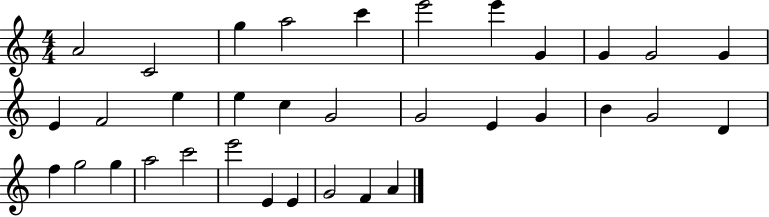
A4/h C4/h G5/q A5/h C6/q E6/h E6/q G4/q G4/q G4/h G4/q E4/q F4/h E5/q E5/q C5/q G4/h G4/h E4/q G4/q B4/q G4/h D4/q F5/q G5/h G5/q A5/h C6/h E6/h E4/q E4/q G4/h F4/q A4/q